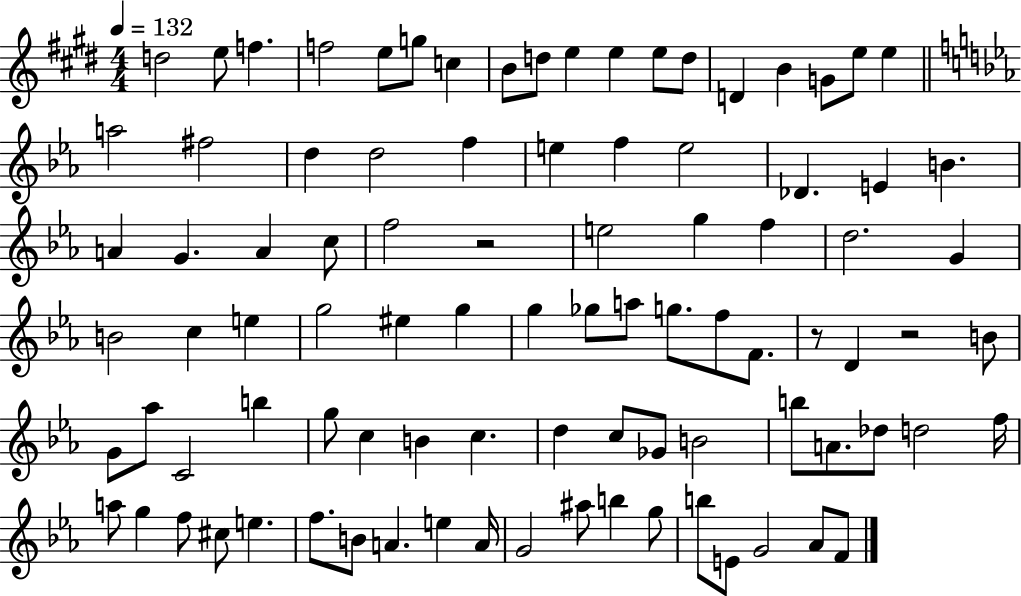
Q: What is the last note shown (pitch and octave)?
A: F4